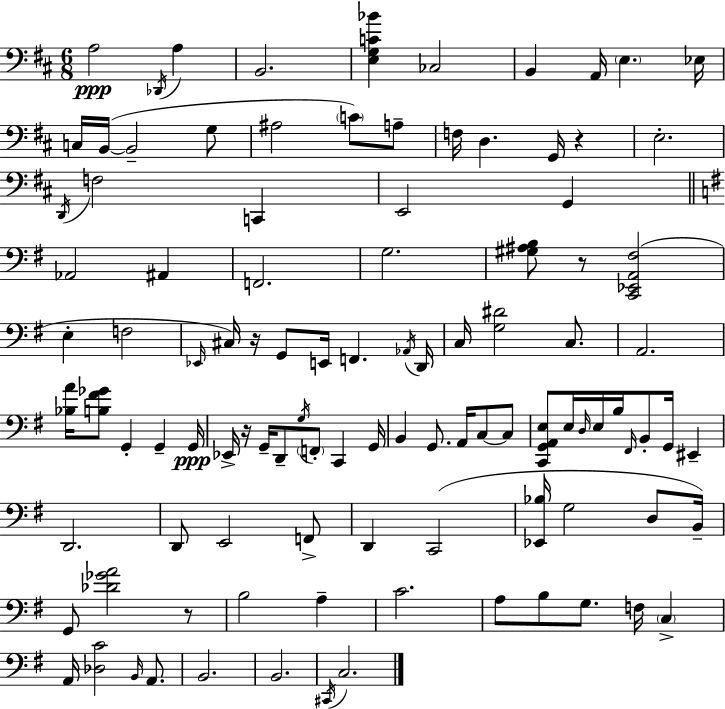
X:1
T:
M:6/8
L:1/8
K:D clef=bass
!ppp!A,4 {/_D,,/2} A,2 | B,,6 | [E,G,=C_B]2 _C,4 | B,,2 A,,/2 E,3 _E,/2 |
=C,/2 (B,,/2- !tenuto!B,,4 G, | ^A,4 =C) !tenuto!=A, | =F,/2 D,3 G,,/2 z2 | .E,6 |
{/D,,/2} =F,4 =C,,2 | E,,4 G,,2 ||
K:Em clef=bass
_A,,4 ^A,,2 | =F,,6 | G,6 | [^G,^A,B,] z ([C,,_E,,=A,,F,]4 |
.E,2 =F,4 | {_E,,/2} ^C,/2) z/2 G,, =E,,/2 =F,,3 {/_A,,/2} D,,/2 | C,/2 [G,^D]4 C,3/2 | A,,6 |
[_B,A]/2 [=B,F_G] .=G,,2 !tenuto!=G,,2 !ppp!=G,,/2 | !accent!_E,,/2 z/2 !tenuto!G,,/2 !tenuto!D,, {/G,/2} .=F,, C,,2 G,,/2 | B,,2 G,,3/2 A,,/2 C,- C, | [C,,G,,A,,E,] E,/2 {D,/2} E,/2 B,/2 {F,,/2} .B,, G,,/2 !tenuto!^E,,2 |
D,,6 | D,, E,,4 !accent!=F,, | D,,2 (C,,4 | [_E,,_B,]/2 G,4 D, !tenuto!=B,,/2) |
G,, [_D_GA]4 z | B,4 !tenuto!A,2 | C6 | A, B, G,3/2 =F,/2 !accent!C,2 |
A,,/2 [_D,C]4 {B,,/2} A,,3/2 | B,,6 | B,,6 | {/^C,,/2} =C,6 |]